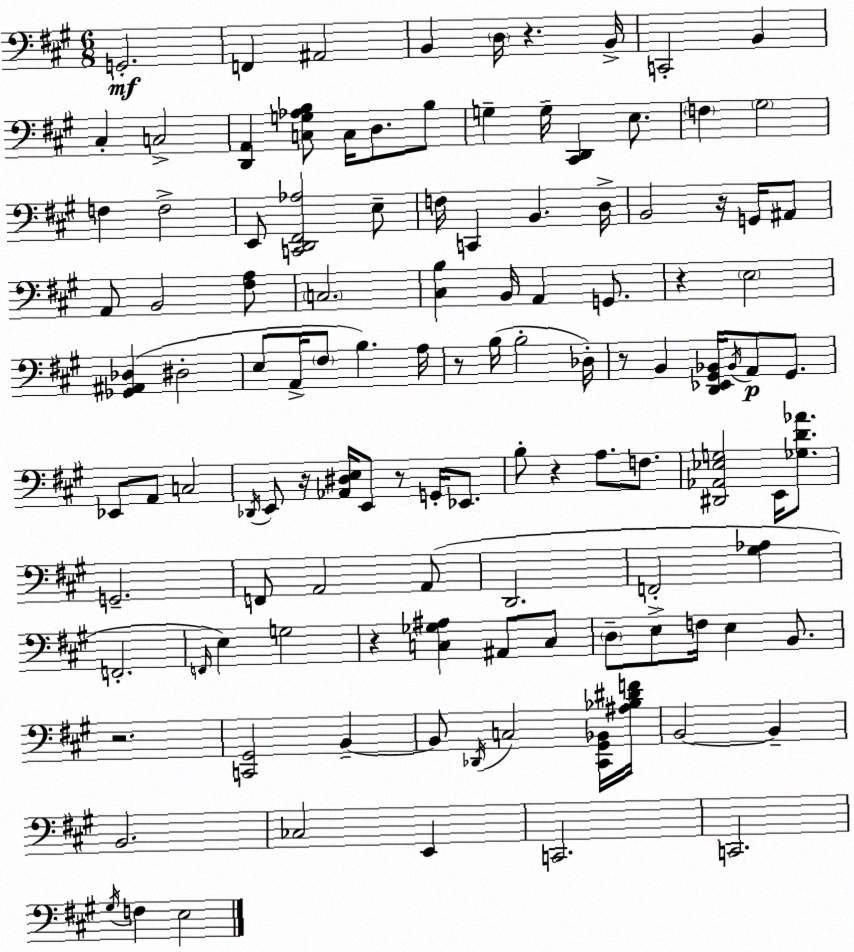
X:1
T:
M:6/8
L:1/8
K:A clef=bass
!mf!.=G,,6 | =F,,2 ^A,,4 | B,,2 D,/2 z3 !accent!B,,/2 | .=C,,4 B,,2 |
.C,2 !accent!=C,4 | [D,,A,,]2 [=C,=G,_A,B,] =C,/2 D,3/2 B, | !tenuto!=G,2 !tenuto!=G,/2 [C,,D,,]2 E,3/2 | =F,2 G,4 |
=F,2 !accent!=F,4 | E,, [=C,,D,,F,,_A,]4 !tenuto!E, | =F,/2 =C,,2 B,,3 !accent!D,/2 | B,,4 z/2 =G,,/2 ^A,, |
A,, B,,4 [F,A,] | =C,6 | [C,B,]2 B,,/2 A,,2 =G,,3/2 | z2 E,4 |
([_G,,^A,,_D,]2 .^D,4 | E, !accent!A,,/2 F, B,3) A,/2 | z (B,/2 .B,4 ._D,/2) | z B,,2 [D,,_E,,G,,_B,,]/2 {/_B,,/2} !p!A,, G,,3/2 |
_E,, A,, =C,4 | {/_D,,/2} E,, z/2 [_A,,^D,E,]/2 E,, z .=G,,/2 _E,,3/2 | .B, z2 A,3/2 =F,3/2 | [^D,,_A,,_E,=G,]4 =E,,/2 [_G,=D_A]3/2 |
!tenuto!=G,,6 | =F,, A,,4 (A,, | D,,6 | .=F,,4 [G,_A,]2 |
.=F,,6 | {=F,,/2} E,2) =G,4 | z2 [=C,_G,^A,]2 ^A,, =C, | !tenuto!D, !accent!E, =F,/2 E,2 B,,3/2 |
z6 | [=C,,G,,]4 !tenuto!B,,2- | B,, {/_D,,/2} =C,4 [^C,,G,,_B,,]/2 [^A,_B,^D=F]/2 | B,,4- !tenuto!B,,2 |
B,,6 | _C,4 E,,2 | =C,,6 | =C,,6 |
{/G,/2} =F,2 E,4 |]